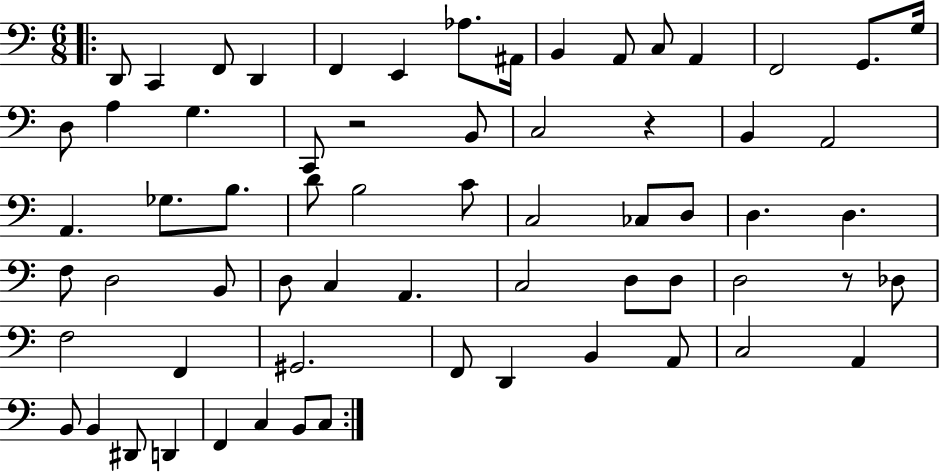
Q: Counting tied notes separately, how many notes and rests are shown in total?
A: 65